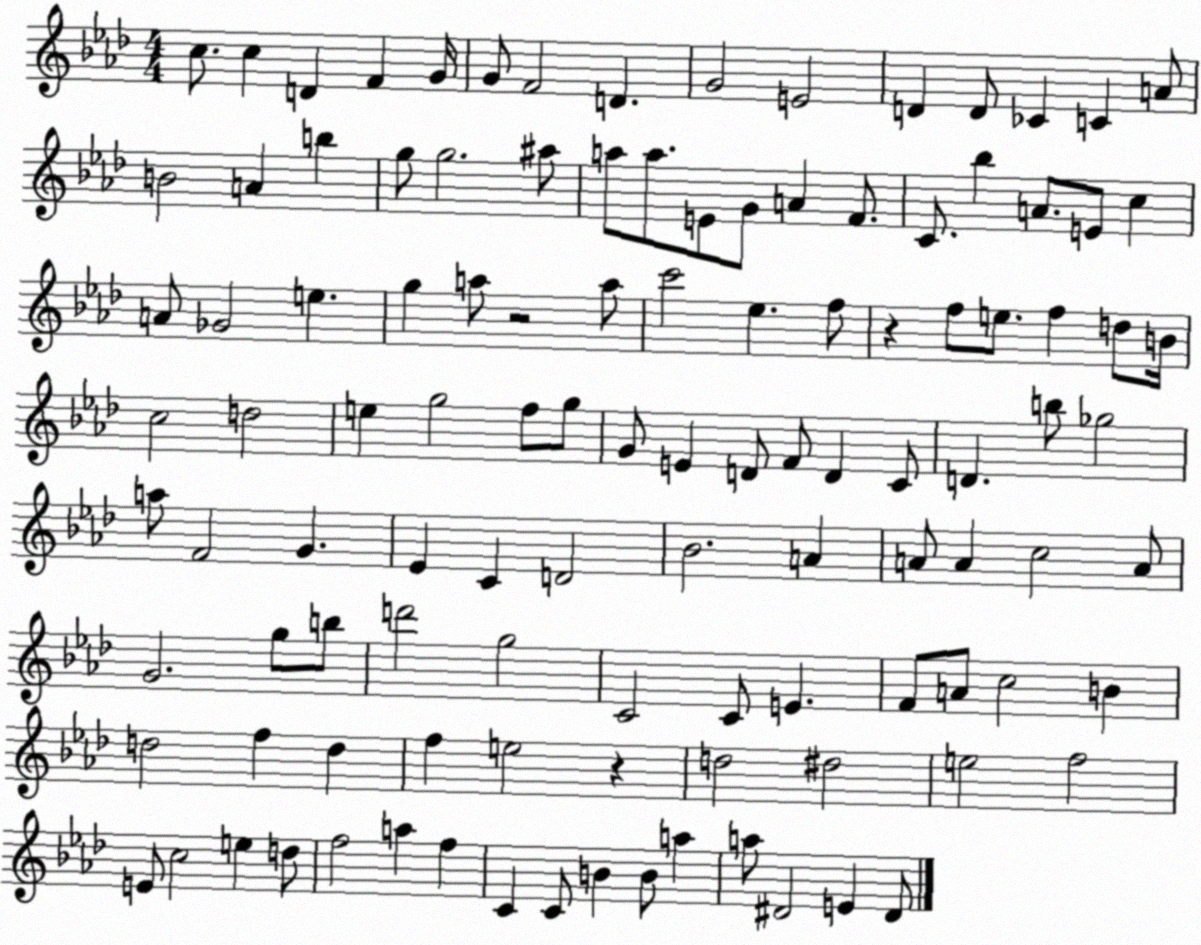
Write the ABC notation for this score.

X:1
T:
M:4/4
L:1/8
K:Ab
c3/2 c2 =D2 F2 G/2 | G F4 =D3 | G4 =E4 | =D2 =D _C2 =C2 =A |
=B4 =A2 =b2 | g g6 ^a | =a =a3/2 =E G =A2 F3/2 | C3/2 b2 =A3/2 =E c2 |
=A _G4 =e3 | g2 =a z4 =a | c'4 e3 f | z2 f =e3/2 f2 =d =B/2 |
c4 =d4 | =e2 g4 f g | G =E2 =D F =D2 C | =D3 =b _g4 |
=a F4 G3 | E2 C2 =D4 | B6 =A2 | =A =A2 c4 =A |
G6 g =b | =d'4 g4 | C4 C =E3 | F =A c4 =B2 |
=d4 f2 =d2 | f2 =e4 z2 | =d4 ^d4 | =e4 f4 |
=E c4 =e2 =d | f4 =a2 f2 | C2 C =B2 =B =a2 | =a ^D4 =E2 ^D |]